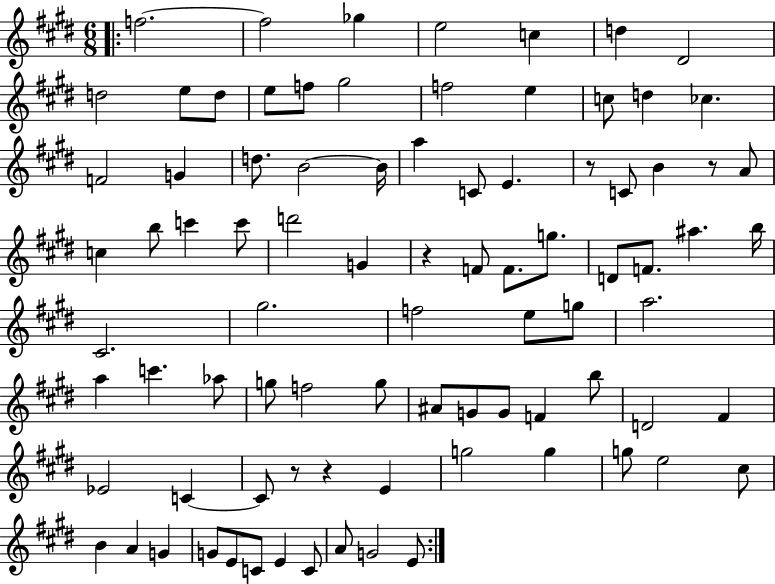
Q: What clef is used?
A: treble